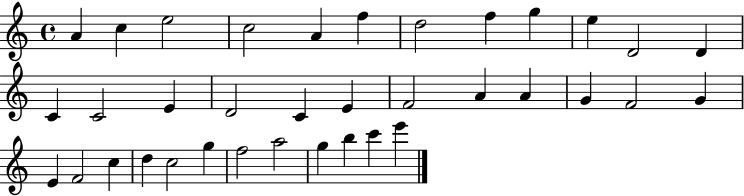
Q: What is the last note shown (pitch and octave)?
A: E6